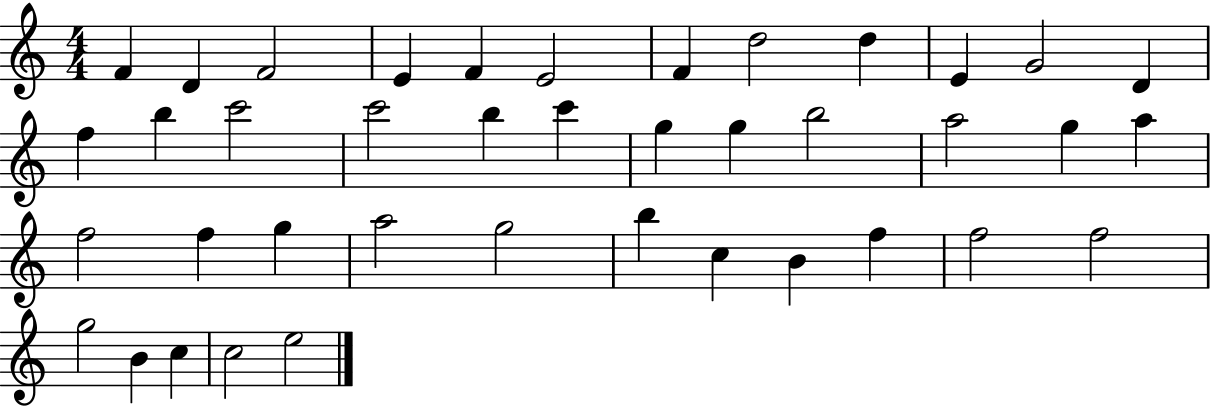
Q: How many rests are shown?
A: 0